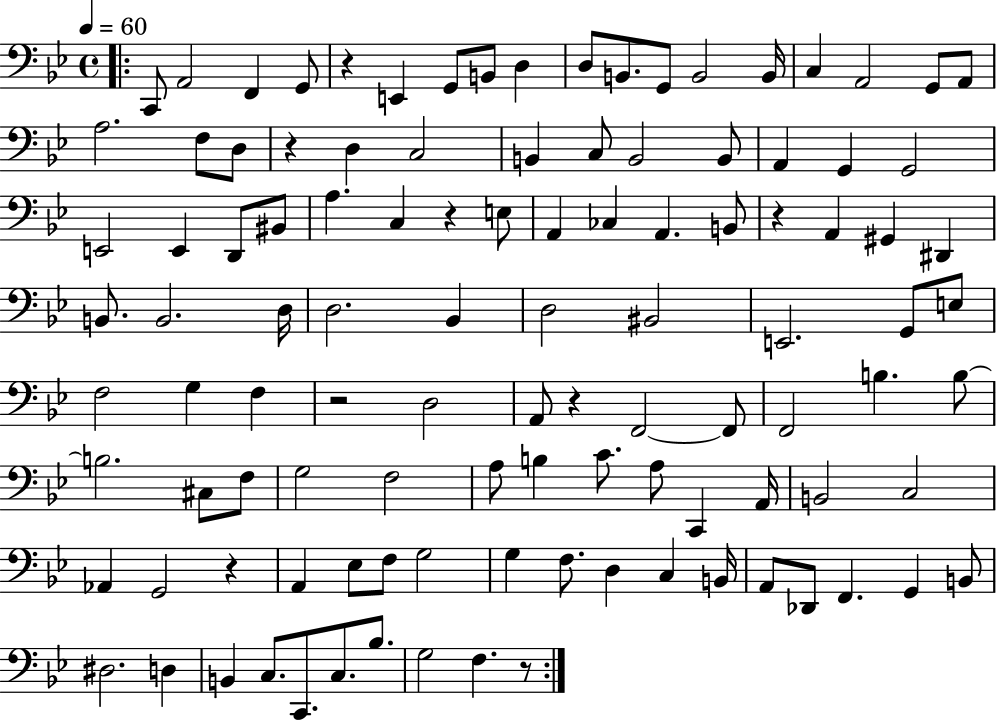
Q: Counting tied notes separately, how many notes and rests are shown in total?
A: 109